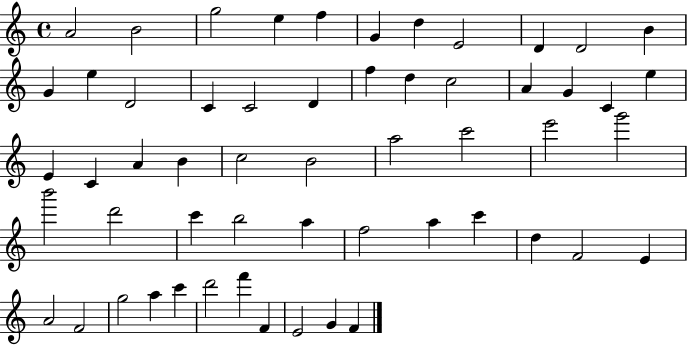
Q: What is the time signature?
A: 4/4